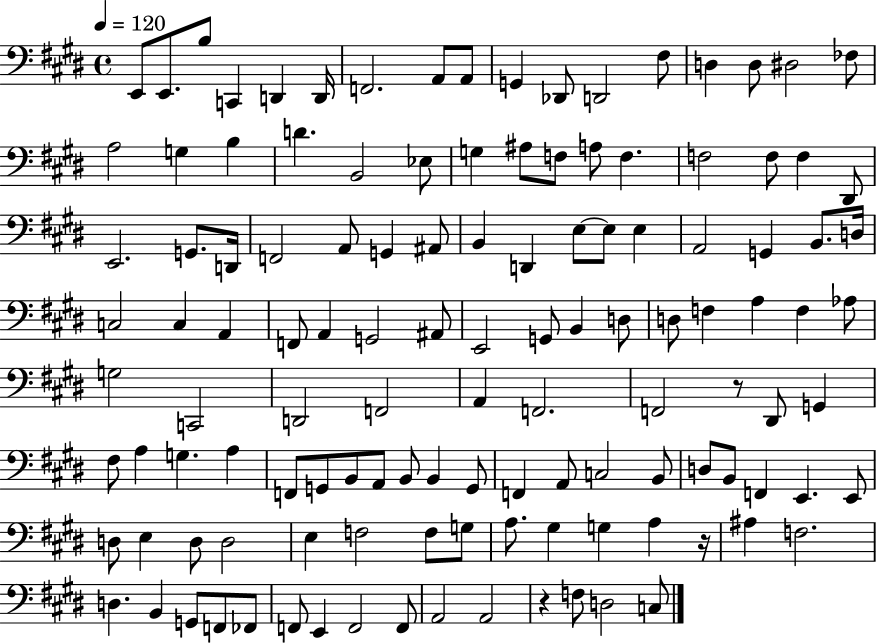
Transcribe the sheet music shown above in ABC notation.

X:1
T:
M:C
L:1/8
Q:1/4=120
K:E clef=bass
E,, E,,3/2 B, =C,,2 =D,,2 =D,,/2 | =F,,6 A,, A,, | =G,,2 _D,, =D,,4 F, | =D,2 =D, ^D,4 _F, |
A,4 =G,2 B,2 | =D3 B,,4 _E, | =G,2 ^A, =F, =A, =F,3 | =F,4 =F, =F,2 D,, |
E,,6 =G,,3/2 =D,,/2 | =F,,4 A,, =G,,2 ^A,, | B,,2 =D,,2 E,- E, E,2 | A,,4 =G,,2 B,,3/2 =D,/2 |
=C,4 =C,2 A,,2 | =F,, A,,2 =G,,4 ^A,, | E,,4 =G,, B,,2 =D, | =D, =F,2 A,2 =F,2 _A, |
=G,4 =C,,4 | =D,,4 =F,,4 | A,,2 =F,,6 | =F,,4 z D,, =G,,2 |
F, A,2 =G,3 A,2 | =F,, =G,, B,, A,, B,, B,,2 =G,, | =F,,2 A,, =C,4 B,, | =D, B,, =F,,2 E,,3 E,, |
=D, E,2 =D, =D,4 | E,2 =F,4 =F, =G, | A,3/2 G,2 =G,2 A,2 z/2 | ^A,2 =F,6 |
=D,3 B,,2 =G,, =F,, _F,, | =F,, E,,2 =F,,4 =F,, | A,,4 A,,4 | z2 =F, =D,4 =C, |]